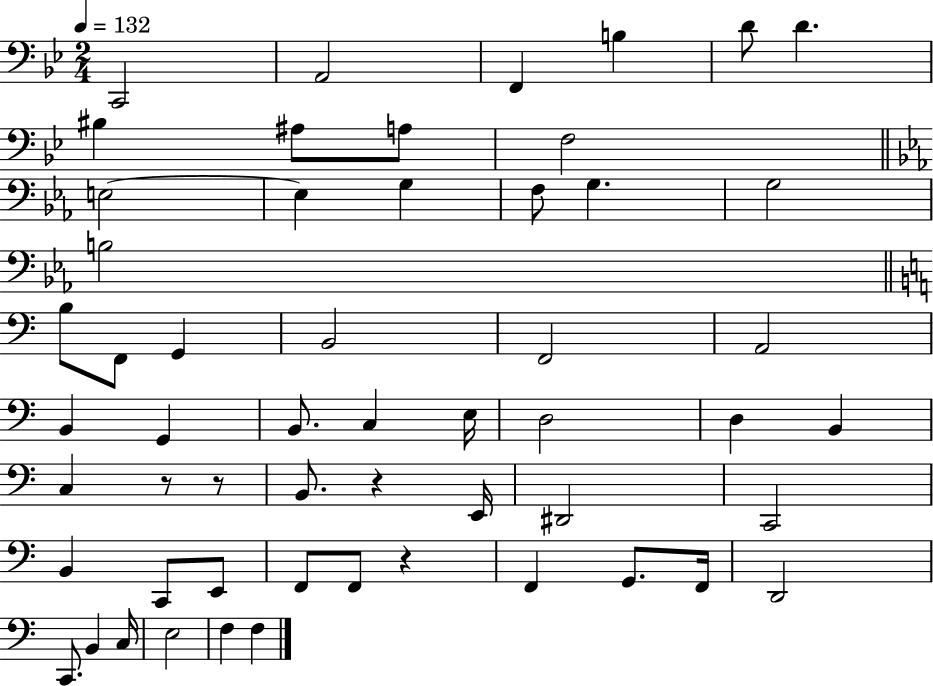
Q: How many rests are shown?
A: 4